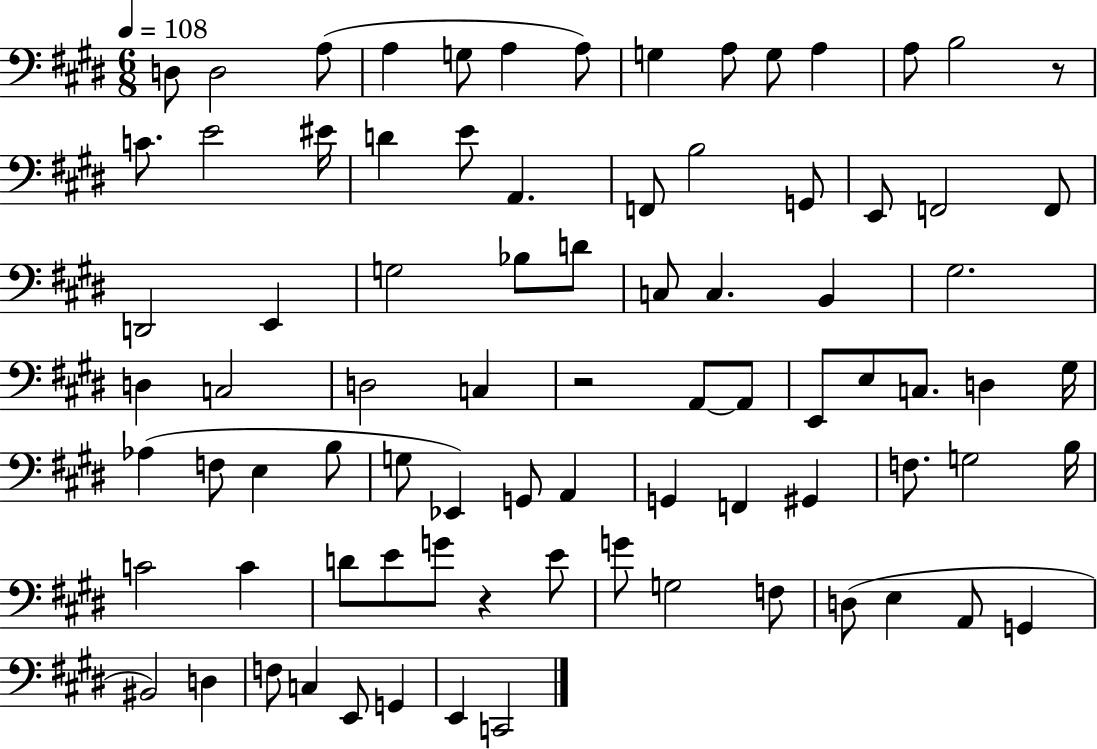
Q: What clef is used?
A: bass